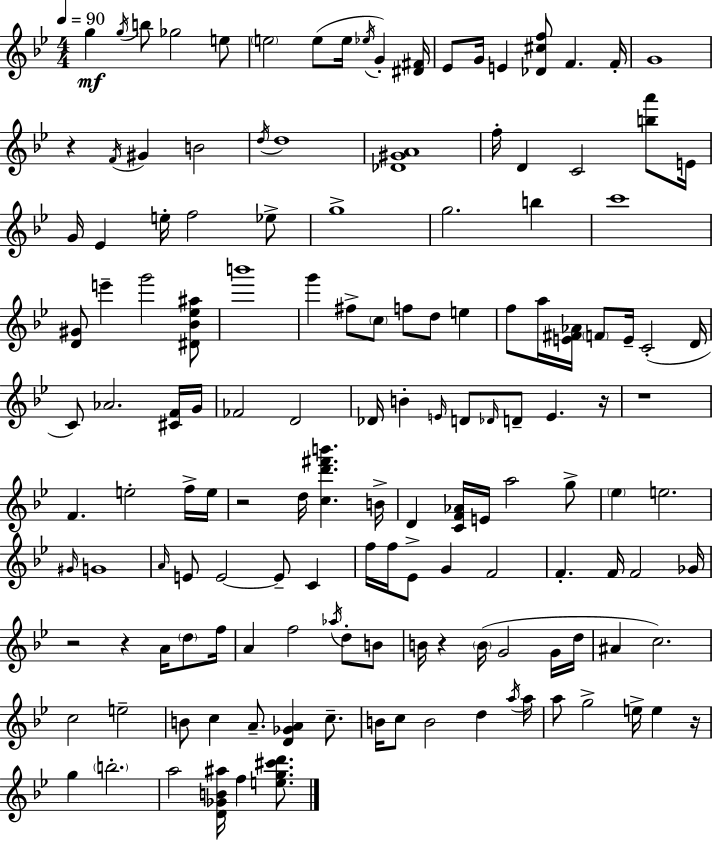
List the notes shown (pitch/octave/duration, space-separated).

G5/q {G5/s} B5/e Gb5/h E5/e E5/h E5/e E5/s {Eb5/s} G4/q [D#4,F#4]/s Eb4/e G4/s E4/q [Db4,C#5,F5]/e F4/q. F4/s G4/w R/q {F4/s} G#4/q B4/h {D5/s} D5/w [Db4,G#4,A4]/w F5/s D4/q C4/h [B5,A6]/e E4/s G4/s Eb4/q E5/s F5/h Eb5/e G5/w G5/h. B5/q C6/w [D4,G#4]/e E6/q G6/h [D#4,Bb4,Eb5,A#5]/e B6/w G6/q F#5/e C5/e F5/e D5/e E5/q F5/e A5/s [E4,F#4,Ab4]/s F4/e E4/s C4/h D4/s C4/e Ab4/h. [C#4,F4]/s G4/s Fb4/h D4/h Db4/s B4/q {E4/s} D4/e {Db4/s} D4/e E4/q. R/s R/w F4/q. E5/h F5/s E5/s R/h D5/s [C5,D6,F#6,B6]/q. B4/s D4/q [C4,F4,Ab4]/s E4/s A5/h G5/e Eb5/q E5/h. {G#4/s} G4/w {A4/s} E4/e E4/h E4/e C4/q F5/s F5/s Eb4/e G4/q F4/h F4/q. F4/s F4/h Gb4/s R/h R/q A4/s D5/e F5/s A4/q F5/h {Ab5/s} D5/e B4/e B4/s R/q B4/s G4/h G4/s D5/s A#4/q C5/h. C5/h E5/h B4/e C5/q A4/e. [D4,Gb4,A4]/q C5/e. B4/s C5/e B4/h D5/q {A5/s} A5/s A5/e G5/h E5/s E5/q R/s G5/q B5/h. A5/h [D4,Gb4,B4,A#5]/s F5/q [E5,G5,C#6,D6]/e.